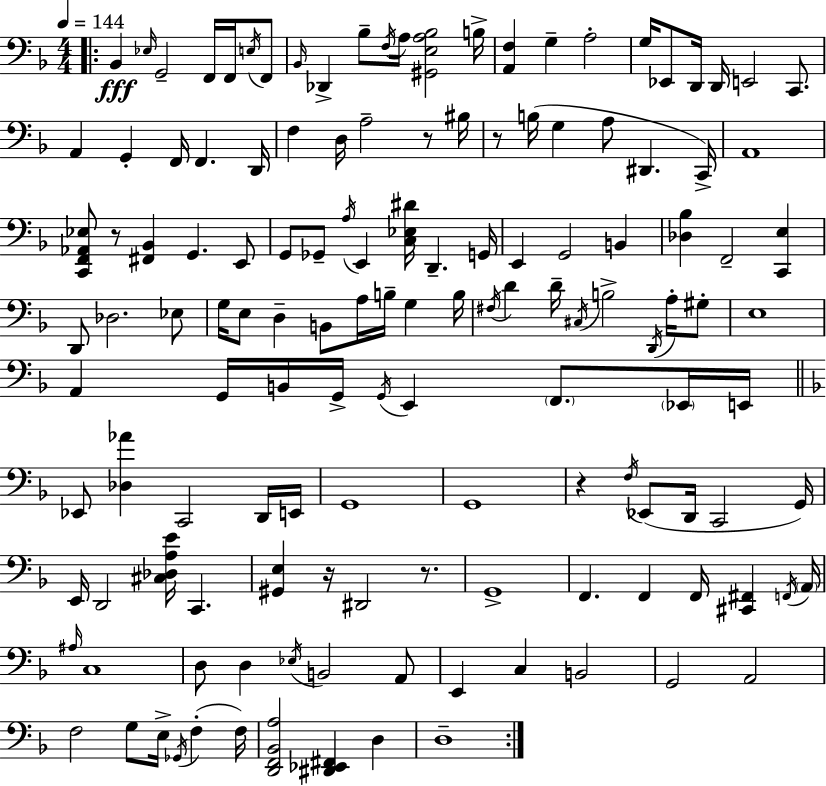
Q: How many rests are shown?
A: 6